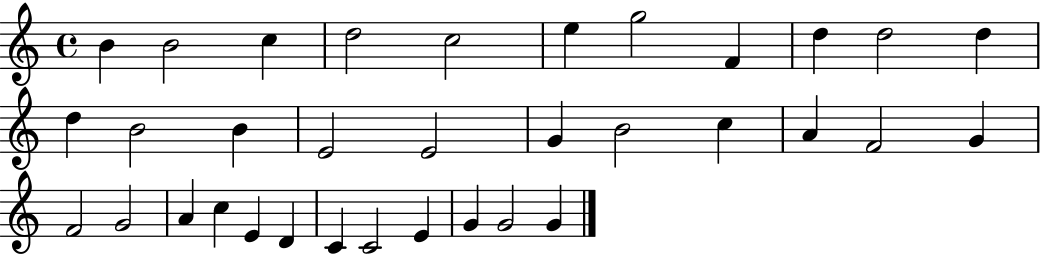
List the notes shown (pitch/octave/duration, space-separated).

B4/q B4/h C5/q D5/h C5/h E5/q G5/h F4/q D5/q D5/h D5/q D5/q B4/h B4/q E4/h E4/h G4/q B4/h C5/q A4/q F4/h G4/q F4/h G4/h A4/q C5/q E4/q D4/q C4/q C4/h E4/q G4/q G4/h G4/q